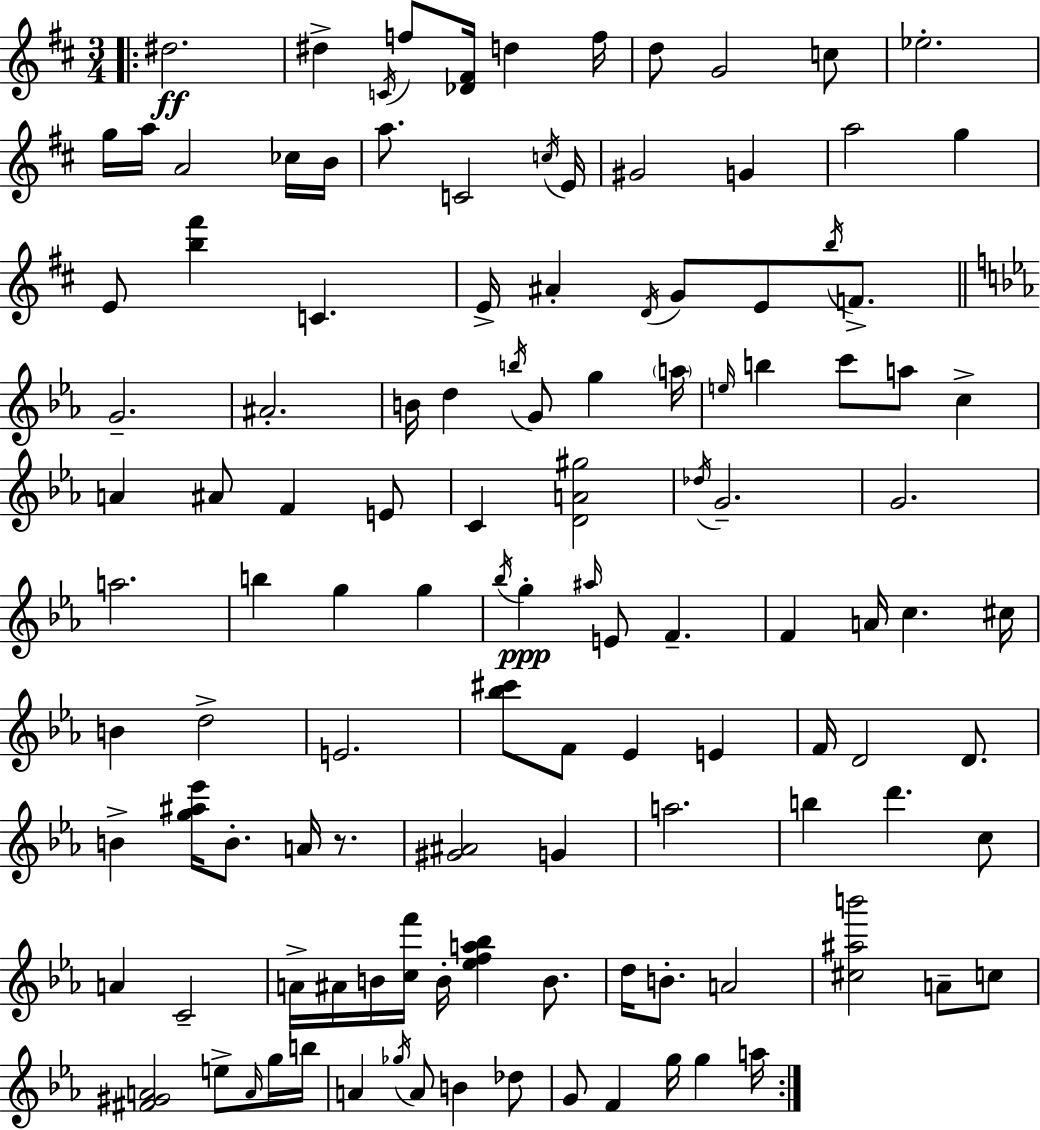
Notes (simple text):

D#5/h. D#5/q {C4/s} F5/e [Db4,F#4]/s D5/q F5/s D5/e G4/h C5/e Eb5/h. G5/s A5/s A4/h Cb5/s B4/s A5/e. C4/h {C5/s} E4/s G#4/h G4/q A5/h G5/q E4/e [B5,F#6]/q C4/q. E4/s A#4/q {D4/s} G4/e E4/e {B5/s} F4/e. G4/h. A#4/h. B4/s D5/q {B5/s} G4/e G5/q A5/s {E5/s} B5/q C6/e A5/e C5/q A4/q A#4/e F4/q E4/e C4/q [D4,A4,G#5]/h {Db5/s} G4/h. G4/h. A5/h. B5/q G5/q G5/q {Bb5/s} G5/q {A#5/s} E4/e F4/q. F4/q A4/s C5/q. C#5/s B4/q D5/h E4/h. [Bb5,C#6]/e F4/e Eb4/q E4/q F4/s D4/h D4/e. B4/q [G5,A#5,Eb6]/s B4/e. A4/s R/e. [G#4,A#4]/h G4/q A5/h. B5/q D6/q. C5/e A4/q C4/h A4/s A#4/s B4/s [C5,F6]/s B4/s [Eb5,F5,A5,Bb5]/q B4/e. D5/s B4/e. A4/h [C#5,A#5,B6]/h A4/e C5/e [F#4,G#4,A4]/h E5/e {A4/s} G5/s B5/s A4/q {Gb5/s} A4/e B4/q Db5/e G4/e F4/q G5/s G5/q A5/s